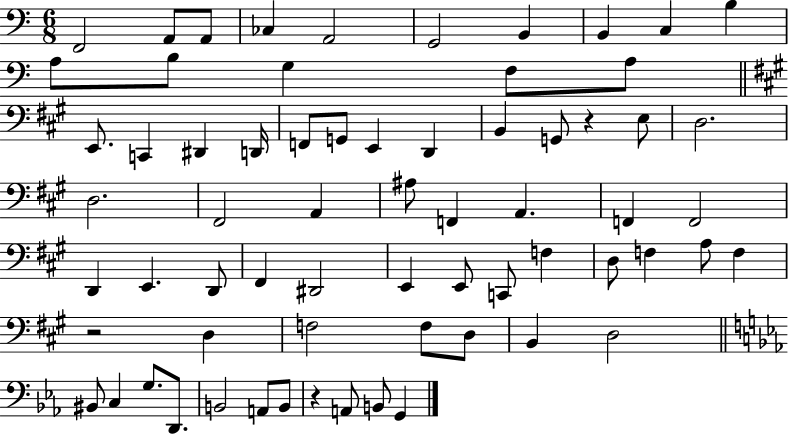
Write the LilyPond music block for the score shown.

{
  \clef bass
  \numericTimeSignature
  \time 6/8
  \key c \major
  f,2 a,8 a,8 | ces4 a,2 | g,2 b,4 | b,4 c4 b4 | \break a8 b8 g4 f8 a8 | \bar "||" \break \key a \major e,8. c,4 dis,4 d,16 | f,8 g,8 e,4 d,4 | b,4 g,8 r4 e8 | d2. | \break d2. | fis,2 a,4 | ais8 f,4 a,4. | f,4 f,2 | \break d,4 e,4. d,8 | fis,4 dis,2 | e,4 e,8 c,8 f4 | d8 f4 a8 f4 | \break r2 d4 | f2 f8 d8 | b,4 d2 | \bar "||" \break \key ees \major bis,8 c4 g8. d,8. | b,2 a,8 b,8 | r4 a,8 b,8 g,4 | \bar "|."
}